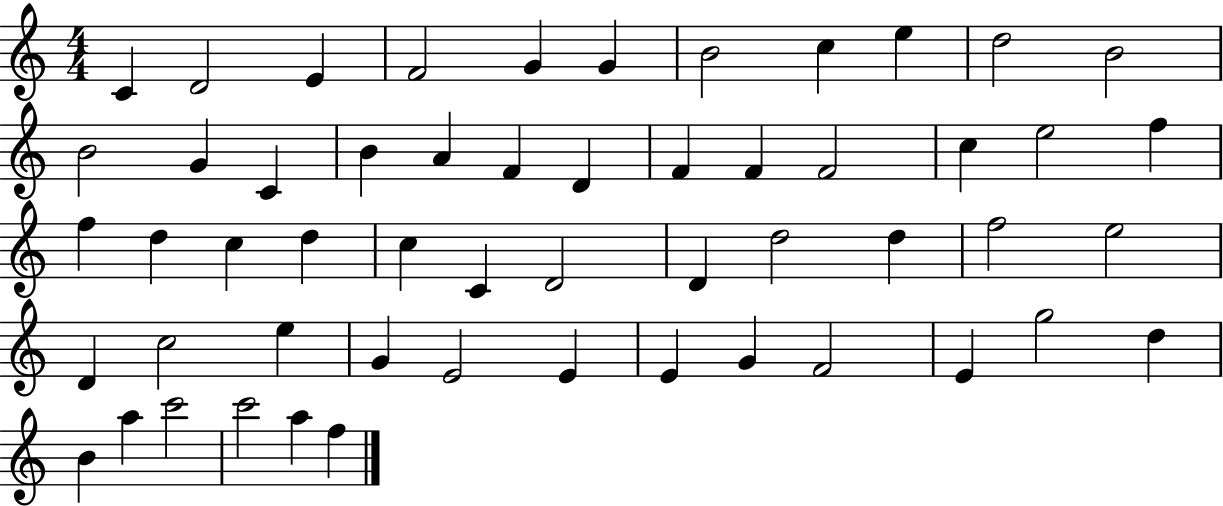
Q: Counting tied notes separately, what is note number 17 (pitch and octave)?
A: F4